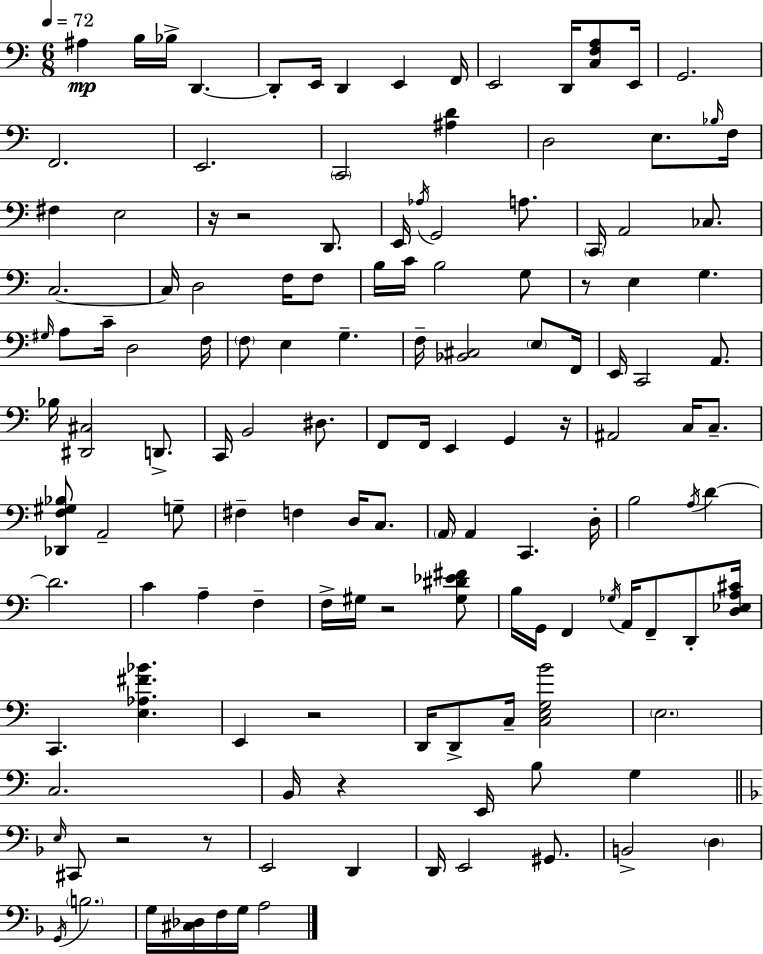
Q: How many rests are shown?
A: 9